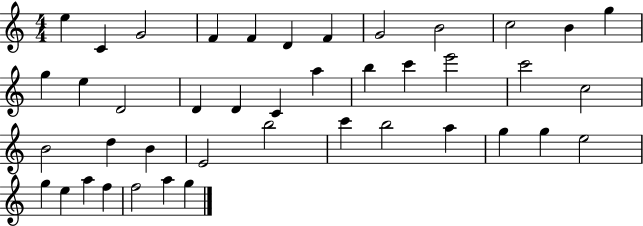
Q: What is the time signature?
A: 4/4